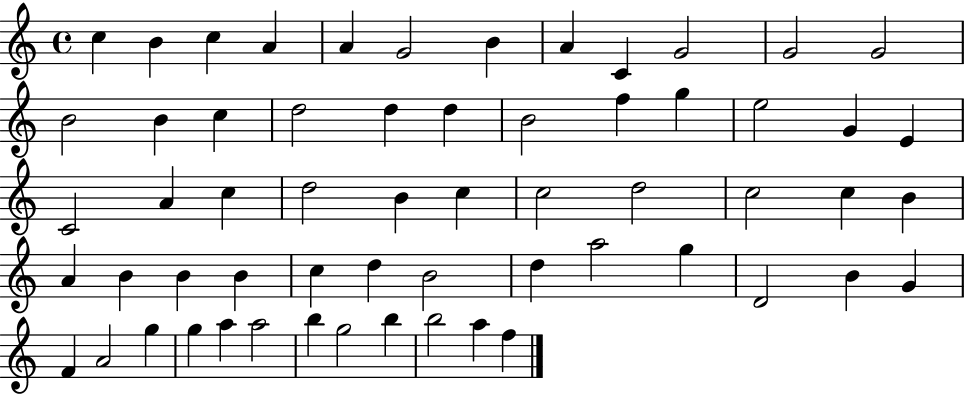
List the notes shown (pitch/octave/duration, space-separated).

C5/q B4/q C5/q A4/q A4/q G4/h B4/q A4/q C4/q G4/h G4/h G4/h B4/h B4/q C5/q D5/h D5/q D5/q B4/h F5/q G5/q E5/h G4/q E4/q C4/h A4/q C5/q D5/h B4/q C5/q C5/h D5/h C5/h C5/q B4/q A4/q B4/q B4/q B4/q C5/q D5/q B4/h D5/q A5/h G5/q D4/h B4/q G4/q F4/q A4/h G5/q G5/q A5/q A5/h B5/q G5/h B5/q B5/h A5/q F5/q